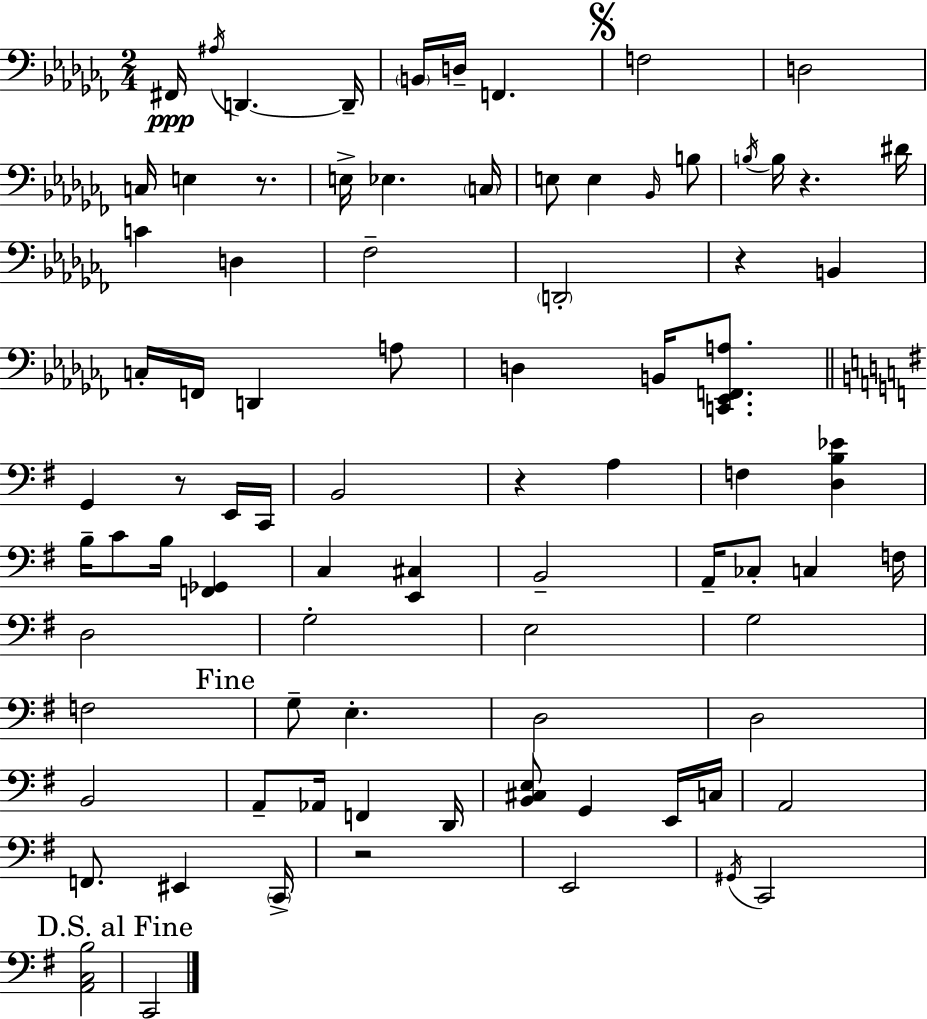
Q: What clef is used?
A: bass